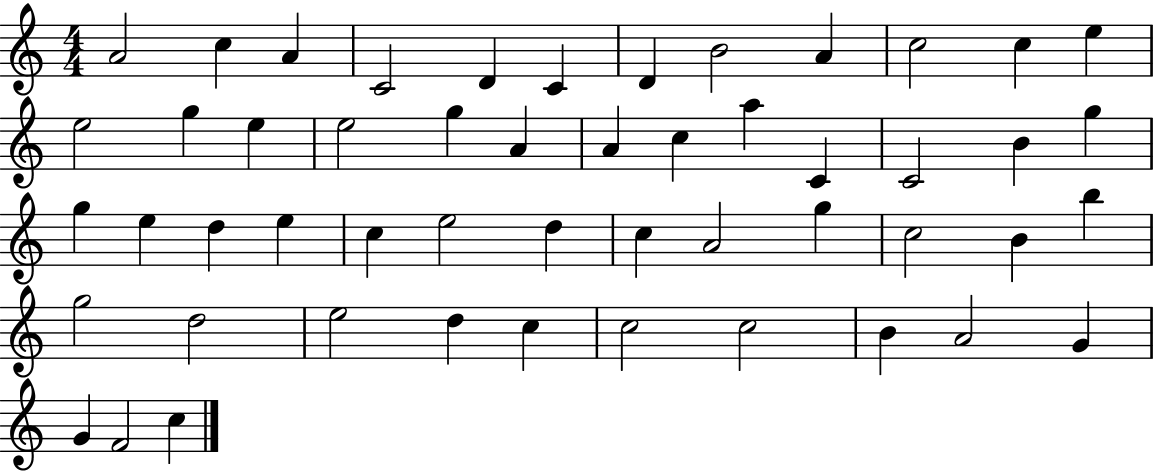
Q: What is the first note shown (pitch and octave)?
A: A4